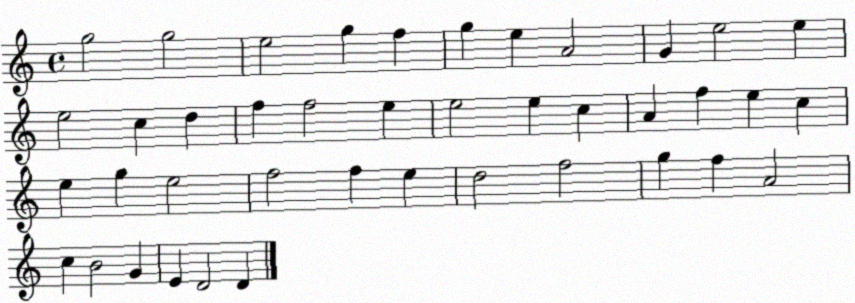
X:1
T:
M:C
L:1/8
K:C
g4 g4 | e4 g2 f2 | g2 e2 A4 | G2 e4 e2 |
e4 c2 d2 | f2 f4 e2 | e4 e2 c2 | A2 f2 e2 c2 |
e2 g2 e4 | f4 f2 e2 | d4 f4 | g2 f2 A4 |
c2 B4 G2 | E2 D4 D2 |]